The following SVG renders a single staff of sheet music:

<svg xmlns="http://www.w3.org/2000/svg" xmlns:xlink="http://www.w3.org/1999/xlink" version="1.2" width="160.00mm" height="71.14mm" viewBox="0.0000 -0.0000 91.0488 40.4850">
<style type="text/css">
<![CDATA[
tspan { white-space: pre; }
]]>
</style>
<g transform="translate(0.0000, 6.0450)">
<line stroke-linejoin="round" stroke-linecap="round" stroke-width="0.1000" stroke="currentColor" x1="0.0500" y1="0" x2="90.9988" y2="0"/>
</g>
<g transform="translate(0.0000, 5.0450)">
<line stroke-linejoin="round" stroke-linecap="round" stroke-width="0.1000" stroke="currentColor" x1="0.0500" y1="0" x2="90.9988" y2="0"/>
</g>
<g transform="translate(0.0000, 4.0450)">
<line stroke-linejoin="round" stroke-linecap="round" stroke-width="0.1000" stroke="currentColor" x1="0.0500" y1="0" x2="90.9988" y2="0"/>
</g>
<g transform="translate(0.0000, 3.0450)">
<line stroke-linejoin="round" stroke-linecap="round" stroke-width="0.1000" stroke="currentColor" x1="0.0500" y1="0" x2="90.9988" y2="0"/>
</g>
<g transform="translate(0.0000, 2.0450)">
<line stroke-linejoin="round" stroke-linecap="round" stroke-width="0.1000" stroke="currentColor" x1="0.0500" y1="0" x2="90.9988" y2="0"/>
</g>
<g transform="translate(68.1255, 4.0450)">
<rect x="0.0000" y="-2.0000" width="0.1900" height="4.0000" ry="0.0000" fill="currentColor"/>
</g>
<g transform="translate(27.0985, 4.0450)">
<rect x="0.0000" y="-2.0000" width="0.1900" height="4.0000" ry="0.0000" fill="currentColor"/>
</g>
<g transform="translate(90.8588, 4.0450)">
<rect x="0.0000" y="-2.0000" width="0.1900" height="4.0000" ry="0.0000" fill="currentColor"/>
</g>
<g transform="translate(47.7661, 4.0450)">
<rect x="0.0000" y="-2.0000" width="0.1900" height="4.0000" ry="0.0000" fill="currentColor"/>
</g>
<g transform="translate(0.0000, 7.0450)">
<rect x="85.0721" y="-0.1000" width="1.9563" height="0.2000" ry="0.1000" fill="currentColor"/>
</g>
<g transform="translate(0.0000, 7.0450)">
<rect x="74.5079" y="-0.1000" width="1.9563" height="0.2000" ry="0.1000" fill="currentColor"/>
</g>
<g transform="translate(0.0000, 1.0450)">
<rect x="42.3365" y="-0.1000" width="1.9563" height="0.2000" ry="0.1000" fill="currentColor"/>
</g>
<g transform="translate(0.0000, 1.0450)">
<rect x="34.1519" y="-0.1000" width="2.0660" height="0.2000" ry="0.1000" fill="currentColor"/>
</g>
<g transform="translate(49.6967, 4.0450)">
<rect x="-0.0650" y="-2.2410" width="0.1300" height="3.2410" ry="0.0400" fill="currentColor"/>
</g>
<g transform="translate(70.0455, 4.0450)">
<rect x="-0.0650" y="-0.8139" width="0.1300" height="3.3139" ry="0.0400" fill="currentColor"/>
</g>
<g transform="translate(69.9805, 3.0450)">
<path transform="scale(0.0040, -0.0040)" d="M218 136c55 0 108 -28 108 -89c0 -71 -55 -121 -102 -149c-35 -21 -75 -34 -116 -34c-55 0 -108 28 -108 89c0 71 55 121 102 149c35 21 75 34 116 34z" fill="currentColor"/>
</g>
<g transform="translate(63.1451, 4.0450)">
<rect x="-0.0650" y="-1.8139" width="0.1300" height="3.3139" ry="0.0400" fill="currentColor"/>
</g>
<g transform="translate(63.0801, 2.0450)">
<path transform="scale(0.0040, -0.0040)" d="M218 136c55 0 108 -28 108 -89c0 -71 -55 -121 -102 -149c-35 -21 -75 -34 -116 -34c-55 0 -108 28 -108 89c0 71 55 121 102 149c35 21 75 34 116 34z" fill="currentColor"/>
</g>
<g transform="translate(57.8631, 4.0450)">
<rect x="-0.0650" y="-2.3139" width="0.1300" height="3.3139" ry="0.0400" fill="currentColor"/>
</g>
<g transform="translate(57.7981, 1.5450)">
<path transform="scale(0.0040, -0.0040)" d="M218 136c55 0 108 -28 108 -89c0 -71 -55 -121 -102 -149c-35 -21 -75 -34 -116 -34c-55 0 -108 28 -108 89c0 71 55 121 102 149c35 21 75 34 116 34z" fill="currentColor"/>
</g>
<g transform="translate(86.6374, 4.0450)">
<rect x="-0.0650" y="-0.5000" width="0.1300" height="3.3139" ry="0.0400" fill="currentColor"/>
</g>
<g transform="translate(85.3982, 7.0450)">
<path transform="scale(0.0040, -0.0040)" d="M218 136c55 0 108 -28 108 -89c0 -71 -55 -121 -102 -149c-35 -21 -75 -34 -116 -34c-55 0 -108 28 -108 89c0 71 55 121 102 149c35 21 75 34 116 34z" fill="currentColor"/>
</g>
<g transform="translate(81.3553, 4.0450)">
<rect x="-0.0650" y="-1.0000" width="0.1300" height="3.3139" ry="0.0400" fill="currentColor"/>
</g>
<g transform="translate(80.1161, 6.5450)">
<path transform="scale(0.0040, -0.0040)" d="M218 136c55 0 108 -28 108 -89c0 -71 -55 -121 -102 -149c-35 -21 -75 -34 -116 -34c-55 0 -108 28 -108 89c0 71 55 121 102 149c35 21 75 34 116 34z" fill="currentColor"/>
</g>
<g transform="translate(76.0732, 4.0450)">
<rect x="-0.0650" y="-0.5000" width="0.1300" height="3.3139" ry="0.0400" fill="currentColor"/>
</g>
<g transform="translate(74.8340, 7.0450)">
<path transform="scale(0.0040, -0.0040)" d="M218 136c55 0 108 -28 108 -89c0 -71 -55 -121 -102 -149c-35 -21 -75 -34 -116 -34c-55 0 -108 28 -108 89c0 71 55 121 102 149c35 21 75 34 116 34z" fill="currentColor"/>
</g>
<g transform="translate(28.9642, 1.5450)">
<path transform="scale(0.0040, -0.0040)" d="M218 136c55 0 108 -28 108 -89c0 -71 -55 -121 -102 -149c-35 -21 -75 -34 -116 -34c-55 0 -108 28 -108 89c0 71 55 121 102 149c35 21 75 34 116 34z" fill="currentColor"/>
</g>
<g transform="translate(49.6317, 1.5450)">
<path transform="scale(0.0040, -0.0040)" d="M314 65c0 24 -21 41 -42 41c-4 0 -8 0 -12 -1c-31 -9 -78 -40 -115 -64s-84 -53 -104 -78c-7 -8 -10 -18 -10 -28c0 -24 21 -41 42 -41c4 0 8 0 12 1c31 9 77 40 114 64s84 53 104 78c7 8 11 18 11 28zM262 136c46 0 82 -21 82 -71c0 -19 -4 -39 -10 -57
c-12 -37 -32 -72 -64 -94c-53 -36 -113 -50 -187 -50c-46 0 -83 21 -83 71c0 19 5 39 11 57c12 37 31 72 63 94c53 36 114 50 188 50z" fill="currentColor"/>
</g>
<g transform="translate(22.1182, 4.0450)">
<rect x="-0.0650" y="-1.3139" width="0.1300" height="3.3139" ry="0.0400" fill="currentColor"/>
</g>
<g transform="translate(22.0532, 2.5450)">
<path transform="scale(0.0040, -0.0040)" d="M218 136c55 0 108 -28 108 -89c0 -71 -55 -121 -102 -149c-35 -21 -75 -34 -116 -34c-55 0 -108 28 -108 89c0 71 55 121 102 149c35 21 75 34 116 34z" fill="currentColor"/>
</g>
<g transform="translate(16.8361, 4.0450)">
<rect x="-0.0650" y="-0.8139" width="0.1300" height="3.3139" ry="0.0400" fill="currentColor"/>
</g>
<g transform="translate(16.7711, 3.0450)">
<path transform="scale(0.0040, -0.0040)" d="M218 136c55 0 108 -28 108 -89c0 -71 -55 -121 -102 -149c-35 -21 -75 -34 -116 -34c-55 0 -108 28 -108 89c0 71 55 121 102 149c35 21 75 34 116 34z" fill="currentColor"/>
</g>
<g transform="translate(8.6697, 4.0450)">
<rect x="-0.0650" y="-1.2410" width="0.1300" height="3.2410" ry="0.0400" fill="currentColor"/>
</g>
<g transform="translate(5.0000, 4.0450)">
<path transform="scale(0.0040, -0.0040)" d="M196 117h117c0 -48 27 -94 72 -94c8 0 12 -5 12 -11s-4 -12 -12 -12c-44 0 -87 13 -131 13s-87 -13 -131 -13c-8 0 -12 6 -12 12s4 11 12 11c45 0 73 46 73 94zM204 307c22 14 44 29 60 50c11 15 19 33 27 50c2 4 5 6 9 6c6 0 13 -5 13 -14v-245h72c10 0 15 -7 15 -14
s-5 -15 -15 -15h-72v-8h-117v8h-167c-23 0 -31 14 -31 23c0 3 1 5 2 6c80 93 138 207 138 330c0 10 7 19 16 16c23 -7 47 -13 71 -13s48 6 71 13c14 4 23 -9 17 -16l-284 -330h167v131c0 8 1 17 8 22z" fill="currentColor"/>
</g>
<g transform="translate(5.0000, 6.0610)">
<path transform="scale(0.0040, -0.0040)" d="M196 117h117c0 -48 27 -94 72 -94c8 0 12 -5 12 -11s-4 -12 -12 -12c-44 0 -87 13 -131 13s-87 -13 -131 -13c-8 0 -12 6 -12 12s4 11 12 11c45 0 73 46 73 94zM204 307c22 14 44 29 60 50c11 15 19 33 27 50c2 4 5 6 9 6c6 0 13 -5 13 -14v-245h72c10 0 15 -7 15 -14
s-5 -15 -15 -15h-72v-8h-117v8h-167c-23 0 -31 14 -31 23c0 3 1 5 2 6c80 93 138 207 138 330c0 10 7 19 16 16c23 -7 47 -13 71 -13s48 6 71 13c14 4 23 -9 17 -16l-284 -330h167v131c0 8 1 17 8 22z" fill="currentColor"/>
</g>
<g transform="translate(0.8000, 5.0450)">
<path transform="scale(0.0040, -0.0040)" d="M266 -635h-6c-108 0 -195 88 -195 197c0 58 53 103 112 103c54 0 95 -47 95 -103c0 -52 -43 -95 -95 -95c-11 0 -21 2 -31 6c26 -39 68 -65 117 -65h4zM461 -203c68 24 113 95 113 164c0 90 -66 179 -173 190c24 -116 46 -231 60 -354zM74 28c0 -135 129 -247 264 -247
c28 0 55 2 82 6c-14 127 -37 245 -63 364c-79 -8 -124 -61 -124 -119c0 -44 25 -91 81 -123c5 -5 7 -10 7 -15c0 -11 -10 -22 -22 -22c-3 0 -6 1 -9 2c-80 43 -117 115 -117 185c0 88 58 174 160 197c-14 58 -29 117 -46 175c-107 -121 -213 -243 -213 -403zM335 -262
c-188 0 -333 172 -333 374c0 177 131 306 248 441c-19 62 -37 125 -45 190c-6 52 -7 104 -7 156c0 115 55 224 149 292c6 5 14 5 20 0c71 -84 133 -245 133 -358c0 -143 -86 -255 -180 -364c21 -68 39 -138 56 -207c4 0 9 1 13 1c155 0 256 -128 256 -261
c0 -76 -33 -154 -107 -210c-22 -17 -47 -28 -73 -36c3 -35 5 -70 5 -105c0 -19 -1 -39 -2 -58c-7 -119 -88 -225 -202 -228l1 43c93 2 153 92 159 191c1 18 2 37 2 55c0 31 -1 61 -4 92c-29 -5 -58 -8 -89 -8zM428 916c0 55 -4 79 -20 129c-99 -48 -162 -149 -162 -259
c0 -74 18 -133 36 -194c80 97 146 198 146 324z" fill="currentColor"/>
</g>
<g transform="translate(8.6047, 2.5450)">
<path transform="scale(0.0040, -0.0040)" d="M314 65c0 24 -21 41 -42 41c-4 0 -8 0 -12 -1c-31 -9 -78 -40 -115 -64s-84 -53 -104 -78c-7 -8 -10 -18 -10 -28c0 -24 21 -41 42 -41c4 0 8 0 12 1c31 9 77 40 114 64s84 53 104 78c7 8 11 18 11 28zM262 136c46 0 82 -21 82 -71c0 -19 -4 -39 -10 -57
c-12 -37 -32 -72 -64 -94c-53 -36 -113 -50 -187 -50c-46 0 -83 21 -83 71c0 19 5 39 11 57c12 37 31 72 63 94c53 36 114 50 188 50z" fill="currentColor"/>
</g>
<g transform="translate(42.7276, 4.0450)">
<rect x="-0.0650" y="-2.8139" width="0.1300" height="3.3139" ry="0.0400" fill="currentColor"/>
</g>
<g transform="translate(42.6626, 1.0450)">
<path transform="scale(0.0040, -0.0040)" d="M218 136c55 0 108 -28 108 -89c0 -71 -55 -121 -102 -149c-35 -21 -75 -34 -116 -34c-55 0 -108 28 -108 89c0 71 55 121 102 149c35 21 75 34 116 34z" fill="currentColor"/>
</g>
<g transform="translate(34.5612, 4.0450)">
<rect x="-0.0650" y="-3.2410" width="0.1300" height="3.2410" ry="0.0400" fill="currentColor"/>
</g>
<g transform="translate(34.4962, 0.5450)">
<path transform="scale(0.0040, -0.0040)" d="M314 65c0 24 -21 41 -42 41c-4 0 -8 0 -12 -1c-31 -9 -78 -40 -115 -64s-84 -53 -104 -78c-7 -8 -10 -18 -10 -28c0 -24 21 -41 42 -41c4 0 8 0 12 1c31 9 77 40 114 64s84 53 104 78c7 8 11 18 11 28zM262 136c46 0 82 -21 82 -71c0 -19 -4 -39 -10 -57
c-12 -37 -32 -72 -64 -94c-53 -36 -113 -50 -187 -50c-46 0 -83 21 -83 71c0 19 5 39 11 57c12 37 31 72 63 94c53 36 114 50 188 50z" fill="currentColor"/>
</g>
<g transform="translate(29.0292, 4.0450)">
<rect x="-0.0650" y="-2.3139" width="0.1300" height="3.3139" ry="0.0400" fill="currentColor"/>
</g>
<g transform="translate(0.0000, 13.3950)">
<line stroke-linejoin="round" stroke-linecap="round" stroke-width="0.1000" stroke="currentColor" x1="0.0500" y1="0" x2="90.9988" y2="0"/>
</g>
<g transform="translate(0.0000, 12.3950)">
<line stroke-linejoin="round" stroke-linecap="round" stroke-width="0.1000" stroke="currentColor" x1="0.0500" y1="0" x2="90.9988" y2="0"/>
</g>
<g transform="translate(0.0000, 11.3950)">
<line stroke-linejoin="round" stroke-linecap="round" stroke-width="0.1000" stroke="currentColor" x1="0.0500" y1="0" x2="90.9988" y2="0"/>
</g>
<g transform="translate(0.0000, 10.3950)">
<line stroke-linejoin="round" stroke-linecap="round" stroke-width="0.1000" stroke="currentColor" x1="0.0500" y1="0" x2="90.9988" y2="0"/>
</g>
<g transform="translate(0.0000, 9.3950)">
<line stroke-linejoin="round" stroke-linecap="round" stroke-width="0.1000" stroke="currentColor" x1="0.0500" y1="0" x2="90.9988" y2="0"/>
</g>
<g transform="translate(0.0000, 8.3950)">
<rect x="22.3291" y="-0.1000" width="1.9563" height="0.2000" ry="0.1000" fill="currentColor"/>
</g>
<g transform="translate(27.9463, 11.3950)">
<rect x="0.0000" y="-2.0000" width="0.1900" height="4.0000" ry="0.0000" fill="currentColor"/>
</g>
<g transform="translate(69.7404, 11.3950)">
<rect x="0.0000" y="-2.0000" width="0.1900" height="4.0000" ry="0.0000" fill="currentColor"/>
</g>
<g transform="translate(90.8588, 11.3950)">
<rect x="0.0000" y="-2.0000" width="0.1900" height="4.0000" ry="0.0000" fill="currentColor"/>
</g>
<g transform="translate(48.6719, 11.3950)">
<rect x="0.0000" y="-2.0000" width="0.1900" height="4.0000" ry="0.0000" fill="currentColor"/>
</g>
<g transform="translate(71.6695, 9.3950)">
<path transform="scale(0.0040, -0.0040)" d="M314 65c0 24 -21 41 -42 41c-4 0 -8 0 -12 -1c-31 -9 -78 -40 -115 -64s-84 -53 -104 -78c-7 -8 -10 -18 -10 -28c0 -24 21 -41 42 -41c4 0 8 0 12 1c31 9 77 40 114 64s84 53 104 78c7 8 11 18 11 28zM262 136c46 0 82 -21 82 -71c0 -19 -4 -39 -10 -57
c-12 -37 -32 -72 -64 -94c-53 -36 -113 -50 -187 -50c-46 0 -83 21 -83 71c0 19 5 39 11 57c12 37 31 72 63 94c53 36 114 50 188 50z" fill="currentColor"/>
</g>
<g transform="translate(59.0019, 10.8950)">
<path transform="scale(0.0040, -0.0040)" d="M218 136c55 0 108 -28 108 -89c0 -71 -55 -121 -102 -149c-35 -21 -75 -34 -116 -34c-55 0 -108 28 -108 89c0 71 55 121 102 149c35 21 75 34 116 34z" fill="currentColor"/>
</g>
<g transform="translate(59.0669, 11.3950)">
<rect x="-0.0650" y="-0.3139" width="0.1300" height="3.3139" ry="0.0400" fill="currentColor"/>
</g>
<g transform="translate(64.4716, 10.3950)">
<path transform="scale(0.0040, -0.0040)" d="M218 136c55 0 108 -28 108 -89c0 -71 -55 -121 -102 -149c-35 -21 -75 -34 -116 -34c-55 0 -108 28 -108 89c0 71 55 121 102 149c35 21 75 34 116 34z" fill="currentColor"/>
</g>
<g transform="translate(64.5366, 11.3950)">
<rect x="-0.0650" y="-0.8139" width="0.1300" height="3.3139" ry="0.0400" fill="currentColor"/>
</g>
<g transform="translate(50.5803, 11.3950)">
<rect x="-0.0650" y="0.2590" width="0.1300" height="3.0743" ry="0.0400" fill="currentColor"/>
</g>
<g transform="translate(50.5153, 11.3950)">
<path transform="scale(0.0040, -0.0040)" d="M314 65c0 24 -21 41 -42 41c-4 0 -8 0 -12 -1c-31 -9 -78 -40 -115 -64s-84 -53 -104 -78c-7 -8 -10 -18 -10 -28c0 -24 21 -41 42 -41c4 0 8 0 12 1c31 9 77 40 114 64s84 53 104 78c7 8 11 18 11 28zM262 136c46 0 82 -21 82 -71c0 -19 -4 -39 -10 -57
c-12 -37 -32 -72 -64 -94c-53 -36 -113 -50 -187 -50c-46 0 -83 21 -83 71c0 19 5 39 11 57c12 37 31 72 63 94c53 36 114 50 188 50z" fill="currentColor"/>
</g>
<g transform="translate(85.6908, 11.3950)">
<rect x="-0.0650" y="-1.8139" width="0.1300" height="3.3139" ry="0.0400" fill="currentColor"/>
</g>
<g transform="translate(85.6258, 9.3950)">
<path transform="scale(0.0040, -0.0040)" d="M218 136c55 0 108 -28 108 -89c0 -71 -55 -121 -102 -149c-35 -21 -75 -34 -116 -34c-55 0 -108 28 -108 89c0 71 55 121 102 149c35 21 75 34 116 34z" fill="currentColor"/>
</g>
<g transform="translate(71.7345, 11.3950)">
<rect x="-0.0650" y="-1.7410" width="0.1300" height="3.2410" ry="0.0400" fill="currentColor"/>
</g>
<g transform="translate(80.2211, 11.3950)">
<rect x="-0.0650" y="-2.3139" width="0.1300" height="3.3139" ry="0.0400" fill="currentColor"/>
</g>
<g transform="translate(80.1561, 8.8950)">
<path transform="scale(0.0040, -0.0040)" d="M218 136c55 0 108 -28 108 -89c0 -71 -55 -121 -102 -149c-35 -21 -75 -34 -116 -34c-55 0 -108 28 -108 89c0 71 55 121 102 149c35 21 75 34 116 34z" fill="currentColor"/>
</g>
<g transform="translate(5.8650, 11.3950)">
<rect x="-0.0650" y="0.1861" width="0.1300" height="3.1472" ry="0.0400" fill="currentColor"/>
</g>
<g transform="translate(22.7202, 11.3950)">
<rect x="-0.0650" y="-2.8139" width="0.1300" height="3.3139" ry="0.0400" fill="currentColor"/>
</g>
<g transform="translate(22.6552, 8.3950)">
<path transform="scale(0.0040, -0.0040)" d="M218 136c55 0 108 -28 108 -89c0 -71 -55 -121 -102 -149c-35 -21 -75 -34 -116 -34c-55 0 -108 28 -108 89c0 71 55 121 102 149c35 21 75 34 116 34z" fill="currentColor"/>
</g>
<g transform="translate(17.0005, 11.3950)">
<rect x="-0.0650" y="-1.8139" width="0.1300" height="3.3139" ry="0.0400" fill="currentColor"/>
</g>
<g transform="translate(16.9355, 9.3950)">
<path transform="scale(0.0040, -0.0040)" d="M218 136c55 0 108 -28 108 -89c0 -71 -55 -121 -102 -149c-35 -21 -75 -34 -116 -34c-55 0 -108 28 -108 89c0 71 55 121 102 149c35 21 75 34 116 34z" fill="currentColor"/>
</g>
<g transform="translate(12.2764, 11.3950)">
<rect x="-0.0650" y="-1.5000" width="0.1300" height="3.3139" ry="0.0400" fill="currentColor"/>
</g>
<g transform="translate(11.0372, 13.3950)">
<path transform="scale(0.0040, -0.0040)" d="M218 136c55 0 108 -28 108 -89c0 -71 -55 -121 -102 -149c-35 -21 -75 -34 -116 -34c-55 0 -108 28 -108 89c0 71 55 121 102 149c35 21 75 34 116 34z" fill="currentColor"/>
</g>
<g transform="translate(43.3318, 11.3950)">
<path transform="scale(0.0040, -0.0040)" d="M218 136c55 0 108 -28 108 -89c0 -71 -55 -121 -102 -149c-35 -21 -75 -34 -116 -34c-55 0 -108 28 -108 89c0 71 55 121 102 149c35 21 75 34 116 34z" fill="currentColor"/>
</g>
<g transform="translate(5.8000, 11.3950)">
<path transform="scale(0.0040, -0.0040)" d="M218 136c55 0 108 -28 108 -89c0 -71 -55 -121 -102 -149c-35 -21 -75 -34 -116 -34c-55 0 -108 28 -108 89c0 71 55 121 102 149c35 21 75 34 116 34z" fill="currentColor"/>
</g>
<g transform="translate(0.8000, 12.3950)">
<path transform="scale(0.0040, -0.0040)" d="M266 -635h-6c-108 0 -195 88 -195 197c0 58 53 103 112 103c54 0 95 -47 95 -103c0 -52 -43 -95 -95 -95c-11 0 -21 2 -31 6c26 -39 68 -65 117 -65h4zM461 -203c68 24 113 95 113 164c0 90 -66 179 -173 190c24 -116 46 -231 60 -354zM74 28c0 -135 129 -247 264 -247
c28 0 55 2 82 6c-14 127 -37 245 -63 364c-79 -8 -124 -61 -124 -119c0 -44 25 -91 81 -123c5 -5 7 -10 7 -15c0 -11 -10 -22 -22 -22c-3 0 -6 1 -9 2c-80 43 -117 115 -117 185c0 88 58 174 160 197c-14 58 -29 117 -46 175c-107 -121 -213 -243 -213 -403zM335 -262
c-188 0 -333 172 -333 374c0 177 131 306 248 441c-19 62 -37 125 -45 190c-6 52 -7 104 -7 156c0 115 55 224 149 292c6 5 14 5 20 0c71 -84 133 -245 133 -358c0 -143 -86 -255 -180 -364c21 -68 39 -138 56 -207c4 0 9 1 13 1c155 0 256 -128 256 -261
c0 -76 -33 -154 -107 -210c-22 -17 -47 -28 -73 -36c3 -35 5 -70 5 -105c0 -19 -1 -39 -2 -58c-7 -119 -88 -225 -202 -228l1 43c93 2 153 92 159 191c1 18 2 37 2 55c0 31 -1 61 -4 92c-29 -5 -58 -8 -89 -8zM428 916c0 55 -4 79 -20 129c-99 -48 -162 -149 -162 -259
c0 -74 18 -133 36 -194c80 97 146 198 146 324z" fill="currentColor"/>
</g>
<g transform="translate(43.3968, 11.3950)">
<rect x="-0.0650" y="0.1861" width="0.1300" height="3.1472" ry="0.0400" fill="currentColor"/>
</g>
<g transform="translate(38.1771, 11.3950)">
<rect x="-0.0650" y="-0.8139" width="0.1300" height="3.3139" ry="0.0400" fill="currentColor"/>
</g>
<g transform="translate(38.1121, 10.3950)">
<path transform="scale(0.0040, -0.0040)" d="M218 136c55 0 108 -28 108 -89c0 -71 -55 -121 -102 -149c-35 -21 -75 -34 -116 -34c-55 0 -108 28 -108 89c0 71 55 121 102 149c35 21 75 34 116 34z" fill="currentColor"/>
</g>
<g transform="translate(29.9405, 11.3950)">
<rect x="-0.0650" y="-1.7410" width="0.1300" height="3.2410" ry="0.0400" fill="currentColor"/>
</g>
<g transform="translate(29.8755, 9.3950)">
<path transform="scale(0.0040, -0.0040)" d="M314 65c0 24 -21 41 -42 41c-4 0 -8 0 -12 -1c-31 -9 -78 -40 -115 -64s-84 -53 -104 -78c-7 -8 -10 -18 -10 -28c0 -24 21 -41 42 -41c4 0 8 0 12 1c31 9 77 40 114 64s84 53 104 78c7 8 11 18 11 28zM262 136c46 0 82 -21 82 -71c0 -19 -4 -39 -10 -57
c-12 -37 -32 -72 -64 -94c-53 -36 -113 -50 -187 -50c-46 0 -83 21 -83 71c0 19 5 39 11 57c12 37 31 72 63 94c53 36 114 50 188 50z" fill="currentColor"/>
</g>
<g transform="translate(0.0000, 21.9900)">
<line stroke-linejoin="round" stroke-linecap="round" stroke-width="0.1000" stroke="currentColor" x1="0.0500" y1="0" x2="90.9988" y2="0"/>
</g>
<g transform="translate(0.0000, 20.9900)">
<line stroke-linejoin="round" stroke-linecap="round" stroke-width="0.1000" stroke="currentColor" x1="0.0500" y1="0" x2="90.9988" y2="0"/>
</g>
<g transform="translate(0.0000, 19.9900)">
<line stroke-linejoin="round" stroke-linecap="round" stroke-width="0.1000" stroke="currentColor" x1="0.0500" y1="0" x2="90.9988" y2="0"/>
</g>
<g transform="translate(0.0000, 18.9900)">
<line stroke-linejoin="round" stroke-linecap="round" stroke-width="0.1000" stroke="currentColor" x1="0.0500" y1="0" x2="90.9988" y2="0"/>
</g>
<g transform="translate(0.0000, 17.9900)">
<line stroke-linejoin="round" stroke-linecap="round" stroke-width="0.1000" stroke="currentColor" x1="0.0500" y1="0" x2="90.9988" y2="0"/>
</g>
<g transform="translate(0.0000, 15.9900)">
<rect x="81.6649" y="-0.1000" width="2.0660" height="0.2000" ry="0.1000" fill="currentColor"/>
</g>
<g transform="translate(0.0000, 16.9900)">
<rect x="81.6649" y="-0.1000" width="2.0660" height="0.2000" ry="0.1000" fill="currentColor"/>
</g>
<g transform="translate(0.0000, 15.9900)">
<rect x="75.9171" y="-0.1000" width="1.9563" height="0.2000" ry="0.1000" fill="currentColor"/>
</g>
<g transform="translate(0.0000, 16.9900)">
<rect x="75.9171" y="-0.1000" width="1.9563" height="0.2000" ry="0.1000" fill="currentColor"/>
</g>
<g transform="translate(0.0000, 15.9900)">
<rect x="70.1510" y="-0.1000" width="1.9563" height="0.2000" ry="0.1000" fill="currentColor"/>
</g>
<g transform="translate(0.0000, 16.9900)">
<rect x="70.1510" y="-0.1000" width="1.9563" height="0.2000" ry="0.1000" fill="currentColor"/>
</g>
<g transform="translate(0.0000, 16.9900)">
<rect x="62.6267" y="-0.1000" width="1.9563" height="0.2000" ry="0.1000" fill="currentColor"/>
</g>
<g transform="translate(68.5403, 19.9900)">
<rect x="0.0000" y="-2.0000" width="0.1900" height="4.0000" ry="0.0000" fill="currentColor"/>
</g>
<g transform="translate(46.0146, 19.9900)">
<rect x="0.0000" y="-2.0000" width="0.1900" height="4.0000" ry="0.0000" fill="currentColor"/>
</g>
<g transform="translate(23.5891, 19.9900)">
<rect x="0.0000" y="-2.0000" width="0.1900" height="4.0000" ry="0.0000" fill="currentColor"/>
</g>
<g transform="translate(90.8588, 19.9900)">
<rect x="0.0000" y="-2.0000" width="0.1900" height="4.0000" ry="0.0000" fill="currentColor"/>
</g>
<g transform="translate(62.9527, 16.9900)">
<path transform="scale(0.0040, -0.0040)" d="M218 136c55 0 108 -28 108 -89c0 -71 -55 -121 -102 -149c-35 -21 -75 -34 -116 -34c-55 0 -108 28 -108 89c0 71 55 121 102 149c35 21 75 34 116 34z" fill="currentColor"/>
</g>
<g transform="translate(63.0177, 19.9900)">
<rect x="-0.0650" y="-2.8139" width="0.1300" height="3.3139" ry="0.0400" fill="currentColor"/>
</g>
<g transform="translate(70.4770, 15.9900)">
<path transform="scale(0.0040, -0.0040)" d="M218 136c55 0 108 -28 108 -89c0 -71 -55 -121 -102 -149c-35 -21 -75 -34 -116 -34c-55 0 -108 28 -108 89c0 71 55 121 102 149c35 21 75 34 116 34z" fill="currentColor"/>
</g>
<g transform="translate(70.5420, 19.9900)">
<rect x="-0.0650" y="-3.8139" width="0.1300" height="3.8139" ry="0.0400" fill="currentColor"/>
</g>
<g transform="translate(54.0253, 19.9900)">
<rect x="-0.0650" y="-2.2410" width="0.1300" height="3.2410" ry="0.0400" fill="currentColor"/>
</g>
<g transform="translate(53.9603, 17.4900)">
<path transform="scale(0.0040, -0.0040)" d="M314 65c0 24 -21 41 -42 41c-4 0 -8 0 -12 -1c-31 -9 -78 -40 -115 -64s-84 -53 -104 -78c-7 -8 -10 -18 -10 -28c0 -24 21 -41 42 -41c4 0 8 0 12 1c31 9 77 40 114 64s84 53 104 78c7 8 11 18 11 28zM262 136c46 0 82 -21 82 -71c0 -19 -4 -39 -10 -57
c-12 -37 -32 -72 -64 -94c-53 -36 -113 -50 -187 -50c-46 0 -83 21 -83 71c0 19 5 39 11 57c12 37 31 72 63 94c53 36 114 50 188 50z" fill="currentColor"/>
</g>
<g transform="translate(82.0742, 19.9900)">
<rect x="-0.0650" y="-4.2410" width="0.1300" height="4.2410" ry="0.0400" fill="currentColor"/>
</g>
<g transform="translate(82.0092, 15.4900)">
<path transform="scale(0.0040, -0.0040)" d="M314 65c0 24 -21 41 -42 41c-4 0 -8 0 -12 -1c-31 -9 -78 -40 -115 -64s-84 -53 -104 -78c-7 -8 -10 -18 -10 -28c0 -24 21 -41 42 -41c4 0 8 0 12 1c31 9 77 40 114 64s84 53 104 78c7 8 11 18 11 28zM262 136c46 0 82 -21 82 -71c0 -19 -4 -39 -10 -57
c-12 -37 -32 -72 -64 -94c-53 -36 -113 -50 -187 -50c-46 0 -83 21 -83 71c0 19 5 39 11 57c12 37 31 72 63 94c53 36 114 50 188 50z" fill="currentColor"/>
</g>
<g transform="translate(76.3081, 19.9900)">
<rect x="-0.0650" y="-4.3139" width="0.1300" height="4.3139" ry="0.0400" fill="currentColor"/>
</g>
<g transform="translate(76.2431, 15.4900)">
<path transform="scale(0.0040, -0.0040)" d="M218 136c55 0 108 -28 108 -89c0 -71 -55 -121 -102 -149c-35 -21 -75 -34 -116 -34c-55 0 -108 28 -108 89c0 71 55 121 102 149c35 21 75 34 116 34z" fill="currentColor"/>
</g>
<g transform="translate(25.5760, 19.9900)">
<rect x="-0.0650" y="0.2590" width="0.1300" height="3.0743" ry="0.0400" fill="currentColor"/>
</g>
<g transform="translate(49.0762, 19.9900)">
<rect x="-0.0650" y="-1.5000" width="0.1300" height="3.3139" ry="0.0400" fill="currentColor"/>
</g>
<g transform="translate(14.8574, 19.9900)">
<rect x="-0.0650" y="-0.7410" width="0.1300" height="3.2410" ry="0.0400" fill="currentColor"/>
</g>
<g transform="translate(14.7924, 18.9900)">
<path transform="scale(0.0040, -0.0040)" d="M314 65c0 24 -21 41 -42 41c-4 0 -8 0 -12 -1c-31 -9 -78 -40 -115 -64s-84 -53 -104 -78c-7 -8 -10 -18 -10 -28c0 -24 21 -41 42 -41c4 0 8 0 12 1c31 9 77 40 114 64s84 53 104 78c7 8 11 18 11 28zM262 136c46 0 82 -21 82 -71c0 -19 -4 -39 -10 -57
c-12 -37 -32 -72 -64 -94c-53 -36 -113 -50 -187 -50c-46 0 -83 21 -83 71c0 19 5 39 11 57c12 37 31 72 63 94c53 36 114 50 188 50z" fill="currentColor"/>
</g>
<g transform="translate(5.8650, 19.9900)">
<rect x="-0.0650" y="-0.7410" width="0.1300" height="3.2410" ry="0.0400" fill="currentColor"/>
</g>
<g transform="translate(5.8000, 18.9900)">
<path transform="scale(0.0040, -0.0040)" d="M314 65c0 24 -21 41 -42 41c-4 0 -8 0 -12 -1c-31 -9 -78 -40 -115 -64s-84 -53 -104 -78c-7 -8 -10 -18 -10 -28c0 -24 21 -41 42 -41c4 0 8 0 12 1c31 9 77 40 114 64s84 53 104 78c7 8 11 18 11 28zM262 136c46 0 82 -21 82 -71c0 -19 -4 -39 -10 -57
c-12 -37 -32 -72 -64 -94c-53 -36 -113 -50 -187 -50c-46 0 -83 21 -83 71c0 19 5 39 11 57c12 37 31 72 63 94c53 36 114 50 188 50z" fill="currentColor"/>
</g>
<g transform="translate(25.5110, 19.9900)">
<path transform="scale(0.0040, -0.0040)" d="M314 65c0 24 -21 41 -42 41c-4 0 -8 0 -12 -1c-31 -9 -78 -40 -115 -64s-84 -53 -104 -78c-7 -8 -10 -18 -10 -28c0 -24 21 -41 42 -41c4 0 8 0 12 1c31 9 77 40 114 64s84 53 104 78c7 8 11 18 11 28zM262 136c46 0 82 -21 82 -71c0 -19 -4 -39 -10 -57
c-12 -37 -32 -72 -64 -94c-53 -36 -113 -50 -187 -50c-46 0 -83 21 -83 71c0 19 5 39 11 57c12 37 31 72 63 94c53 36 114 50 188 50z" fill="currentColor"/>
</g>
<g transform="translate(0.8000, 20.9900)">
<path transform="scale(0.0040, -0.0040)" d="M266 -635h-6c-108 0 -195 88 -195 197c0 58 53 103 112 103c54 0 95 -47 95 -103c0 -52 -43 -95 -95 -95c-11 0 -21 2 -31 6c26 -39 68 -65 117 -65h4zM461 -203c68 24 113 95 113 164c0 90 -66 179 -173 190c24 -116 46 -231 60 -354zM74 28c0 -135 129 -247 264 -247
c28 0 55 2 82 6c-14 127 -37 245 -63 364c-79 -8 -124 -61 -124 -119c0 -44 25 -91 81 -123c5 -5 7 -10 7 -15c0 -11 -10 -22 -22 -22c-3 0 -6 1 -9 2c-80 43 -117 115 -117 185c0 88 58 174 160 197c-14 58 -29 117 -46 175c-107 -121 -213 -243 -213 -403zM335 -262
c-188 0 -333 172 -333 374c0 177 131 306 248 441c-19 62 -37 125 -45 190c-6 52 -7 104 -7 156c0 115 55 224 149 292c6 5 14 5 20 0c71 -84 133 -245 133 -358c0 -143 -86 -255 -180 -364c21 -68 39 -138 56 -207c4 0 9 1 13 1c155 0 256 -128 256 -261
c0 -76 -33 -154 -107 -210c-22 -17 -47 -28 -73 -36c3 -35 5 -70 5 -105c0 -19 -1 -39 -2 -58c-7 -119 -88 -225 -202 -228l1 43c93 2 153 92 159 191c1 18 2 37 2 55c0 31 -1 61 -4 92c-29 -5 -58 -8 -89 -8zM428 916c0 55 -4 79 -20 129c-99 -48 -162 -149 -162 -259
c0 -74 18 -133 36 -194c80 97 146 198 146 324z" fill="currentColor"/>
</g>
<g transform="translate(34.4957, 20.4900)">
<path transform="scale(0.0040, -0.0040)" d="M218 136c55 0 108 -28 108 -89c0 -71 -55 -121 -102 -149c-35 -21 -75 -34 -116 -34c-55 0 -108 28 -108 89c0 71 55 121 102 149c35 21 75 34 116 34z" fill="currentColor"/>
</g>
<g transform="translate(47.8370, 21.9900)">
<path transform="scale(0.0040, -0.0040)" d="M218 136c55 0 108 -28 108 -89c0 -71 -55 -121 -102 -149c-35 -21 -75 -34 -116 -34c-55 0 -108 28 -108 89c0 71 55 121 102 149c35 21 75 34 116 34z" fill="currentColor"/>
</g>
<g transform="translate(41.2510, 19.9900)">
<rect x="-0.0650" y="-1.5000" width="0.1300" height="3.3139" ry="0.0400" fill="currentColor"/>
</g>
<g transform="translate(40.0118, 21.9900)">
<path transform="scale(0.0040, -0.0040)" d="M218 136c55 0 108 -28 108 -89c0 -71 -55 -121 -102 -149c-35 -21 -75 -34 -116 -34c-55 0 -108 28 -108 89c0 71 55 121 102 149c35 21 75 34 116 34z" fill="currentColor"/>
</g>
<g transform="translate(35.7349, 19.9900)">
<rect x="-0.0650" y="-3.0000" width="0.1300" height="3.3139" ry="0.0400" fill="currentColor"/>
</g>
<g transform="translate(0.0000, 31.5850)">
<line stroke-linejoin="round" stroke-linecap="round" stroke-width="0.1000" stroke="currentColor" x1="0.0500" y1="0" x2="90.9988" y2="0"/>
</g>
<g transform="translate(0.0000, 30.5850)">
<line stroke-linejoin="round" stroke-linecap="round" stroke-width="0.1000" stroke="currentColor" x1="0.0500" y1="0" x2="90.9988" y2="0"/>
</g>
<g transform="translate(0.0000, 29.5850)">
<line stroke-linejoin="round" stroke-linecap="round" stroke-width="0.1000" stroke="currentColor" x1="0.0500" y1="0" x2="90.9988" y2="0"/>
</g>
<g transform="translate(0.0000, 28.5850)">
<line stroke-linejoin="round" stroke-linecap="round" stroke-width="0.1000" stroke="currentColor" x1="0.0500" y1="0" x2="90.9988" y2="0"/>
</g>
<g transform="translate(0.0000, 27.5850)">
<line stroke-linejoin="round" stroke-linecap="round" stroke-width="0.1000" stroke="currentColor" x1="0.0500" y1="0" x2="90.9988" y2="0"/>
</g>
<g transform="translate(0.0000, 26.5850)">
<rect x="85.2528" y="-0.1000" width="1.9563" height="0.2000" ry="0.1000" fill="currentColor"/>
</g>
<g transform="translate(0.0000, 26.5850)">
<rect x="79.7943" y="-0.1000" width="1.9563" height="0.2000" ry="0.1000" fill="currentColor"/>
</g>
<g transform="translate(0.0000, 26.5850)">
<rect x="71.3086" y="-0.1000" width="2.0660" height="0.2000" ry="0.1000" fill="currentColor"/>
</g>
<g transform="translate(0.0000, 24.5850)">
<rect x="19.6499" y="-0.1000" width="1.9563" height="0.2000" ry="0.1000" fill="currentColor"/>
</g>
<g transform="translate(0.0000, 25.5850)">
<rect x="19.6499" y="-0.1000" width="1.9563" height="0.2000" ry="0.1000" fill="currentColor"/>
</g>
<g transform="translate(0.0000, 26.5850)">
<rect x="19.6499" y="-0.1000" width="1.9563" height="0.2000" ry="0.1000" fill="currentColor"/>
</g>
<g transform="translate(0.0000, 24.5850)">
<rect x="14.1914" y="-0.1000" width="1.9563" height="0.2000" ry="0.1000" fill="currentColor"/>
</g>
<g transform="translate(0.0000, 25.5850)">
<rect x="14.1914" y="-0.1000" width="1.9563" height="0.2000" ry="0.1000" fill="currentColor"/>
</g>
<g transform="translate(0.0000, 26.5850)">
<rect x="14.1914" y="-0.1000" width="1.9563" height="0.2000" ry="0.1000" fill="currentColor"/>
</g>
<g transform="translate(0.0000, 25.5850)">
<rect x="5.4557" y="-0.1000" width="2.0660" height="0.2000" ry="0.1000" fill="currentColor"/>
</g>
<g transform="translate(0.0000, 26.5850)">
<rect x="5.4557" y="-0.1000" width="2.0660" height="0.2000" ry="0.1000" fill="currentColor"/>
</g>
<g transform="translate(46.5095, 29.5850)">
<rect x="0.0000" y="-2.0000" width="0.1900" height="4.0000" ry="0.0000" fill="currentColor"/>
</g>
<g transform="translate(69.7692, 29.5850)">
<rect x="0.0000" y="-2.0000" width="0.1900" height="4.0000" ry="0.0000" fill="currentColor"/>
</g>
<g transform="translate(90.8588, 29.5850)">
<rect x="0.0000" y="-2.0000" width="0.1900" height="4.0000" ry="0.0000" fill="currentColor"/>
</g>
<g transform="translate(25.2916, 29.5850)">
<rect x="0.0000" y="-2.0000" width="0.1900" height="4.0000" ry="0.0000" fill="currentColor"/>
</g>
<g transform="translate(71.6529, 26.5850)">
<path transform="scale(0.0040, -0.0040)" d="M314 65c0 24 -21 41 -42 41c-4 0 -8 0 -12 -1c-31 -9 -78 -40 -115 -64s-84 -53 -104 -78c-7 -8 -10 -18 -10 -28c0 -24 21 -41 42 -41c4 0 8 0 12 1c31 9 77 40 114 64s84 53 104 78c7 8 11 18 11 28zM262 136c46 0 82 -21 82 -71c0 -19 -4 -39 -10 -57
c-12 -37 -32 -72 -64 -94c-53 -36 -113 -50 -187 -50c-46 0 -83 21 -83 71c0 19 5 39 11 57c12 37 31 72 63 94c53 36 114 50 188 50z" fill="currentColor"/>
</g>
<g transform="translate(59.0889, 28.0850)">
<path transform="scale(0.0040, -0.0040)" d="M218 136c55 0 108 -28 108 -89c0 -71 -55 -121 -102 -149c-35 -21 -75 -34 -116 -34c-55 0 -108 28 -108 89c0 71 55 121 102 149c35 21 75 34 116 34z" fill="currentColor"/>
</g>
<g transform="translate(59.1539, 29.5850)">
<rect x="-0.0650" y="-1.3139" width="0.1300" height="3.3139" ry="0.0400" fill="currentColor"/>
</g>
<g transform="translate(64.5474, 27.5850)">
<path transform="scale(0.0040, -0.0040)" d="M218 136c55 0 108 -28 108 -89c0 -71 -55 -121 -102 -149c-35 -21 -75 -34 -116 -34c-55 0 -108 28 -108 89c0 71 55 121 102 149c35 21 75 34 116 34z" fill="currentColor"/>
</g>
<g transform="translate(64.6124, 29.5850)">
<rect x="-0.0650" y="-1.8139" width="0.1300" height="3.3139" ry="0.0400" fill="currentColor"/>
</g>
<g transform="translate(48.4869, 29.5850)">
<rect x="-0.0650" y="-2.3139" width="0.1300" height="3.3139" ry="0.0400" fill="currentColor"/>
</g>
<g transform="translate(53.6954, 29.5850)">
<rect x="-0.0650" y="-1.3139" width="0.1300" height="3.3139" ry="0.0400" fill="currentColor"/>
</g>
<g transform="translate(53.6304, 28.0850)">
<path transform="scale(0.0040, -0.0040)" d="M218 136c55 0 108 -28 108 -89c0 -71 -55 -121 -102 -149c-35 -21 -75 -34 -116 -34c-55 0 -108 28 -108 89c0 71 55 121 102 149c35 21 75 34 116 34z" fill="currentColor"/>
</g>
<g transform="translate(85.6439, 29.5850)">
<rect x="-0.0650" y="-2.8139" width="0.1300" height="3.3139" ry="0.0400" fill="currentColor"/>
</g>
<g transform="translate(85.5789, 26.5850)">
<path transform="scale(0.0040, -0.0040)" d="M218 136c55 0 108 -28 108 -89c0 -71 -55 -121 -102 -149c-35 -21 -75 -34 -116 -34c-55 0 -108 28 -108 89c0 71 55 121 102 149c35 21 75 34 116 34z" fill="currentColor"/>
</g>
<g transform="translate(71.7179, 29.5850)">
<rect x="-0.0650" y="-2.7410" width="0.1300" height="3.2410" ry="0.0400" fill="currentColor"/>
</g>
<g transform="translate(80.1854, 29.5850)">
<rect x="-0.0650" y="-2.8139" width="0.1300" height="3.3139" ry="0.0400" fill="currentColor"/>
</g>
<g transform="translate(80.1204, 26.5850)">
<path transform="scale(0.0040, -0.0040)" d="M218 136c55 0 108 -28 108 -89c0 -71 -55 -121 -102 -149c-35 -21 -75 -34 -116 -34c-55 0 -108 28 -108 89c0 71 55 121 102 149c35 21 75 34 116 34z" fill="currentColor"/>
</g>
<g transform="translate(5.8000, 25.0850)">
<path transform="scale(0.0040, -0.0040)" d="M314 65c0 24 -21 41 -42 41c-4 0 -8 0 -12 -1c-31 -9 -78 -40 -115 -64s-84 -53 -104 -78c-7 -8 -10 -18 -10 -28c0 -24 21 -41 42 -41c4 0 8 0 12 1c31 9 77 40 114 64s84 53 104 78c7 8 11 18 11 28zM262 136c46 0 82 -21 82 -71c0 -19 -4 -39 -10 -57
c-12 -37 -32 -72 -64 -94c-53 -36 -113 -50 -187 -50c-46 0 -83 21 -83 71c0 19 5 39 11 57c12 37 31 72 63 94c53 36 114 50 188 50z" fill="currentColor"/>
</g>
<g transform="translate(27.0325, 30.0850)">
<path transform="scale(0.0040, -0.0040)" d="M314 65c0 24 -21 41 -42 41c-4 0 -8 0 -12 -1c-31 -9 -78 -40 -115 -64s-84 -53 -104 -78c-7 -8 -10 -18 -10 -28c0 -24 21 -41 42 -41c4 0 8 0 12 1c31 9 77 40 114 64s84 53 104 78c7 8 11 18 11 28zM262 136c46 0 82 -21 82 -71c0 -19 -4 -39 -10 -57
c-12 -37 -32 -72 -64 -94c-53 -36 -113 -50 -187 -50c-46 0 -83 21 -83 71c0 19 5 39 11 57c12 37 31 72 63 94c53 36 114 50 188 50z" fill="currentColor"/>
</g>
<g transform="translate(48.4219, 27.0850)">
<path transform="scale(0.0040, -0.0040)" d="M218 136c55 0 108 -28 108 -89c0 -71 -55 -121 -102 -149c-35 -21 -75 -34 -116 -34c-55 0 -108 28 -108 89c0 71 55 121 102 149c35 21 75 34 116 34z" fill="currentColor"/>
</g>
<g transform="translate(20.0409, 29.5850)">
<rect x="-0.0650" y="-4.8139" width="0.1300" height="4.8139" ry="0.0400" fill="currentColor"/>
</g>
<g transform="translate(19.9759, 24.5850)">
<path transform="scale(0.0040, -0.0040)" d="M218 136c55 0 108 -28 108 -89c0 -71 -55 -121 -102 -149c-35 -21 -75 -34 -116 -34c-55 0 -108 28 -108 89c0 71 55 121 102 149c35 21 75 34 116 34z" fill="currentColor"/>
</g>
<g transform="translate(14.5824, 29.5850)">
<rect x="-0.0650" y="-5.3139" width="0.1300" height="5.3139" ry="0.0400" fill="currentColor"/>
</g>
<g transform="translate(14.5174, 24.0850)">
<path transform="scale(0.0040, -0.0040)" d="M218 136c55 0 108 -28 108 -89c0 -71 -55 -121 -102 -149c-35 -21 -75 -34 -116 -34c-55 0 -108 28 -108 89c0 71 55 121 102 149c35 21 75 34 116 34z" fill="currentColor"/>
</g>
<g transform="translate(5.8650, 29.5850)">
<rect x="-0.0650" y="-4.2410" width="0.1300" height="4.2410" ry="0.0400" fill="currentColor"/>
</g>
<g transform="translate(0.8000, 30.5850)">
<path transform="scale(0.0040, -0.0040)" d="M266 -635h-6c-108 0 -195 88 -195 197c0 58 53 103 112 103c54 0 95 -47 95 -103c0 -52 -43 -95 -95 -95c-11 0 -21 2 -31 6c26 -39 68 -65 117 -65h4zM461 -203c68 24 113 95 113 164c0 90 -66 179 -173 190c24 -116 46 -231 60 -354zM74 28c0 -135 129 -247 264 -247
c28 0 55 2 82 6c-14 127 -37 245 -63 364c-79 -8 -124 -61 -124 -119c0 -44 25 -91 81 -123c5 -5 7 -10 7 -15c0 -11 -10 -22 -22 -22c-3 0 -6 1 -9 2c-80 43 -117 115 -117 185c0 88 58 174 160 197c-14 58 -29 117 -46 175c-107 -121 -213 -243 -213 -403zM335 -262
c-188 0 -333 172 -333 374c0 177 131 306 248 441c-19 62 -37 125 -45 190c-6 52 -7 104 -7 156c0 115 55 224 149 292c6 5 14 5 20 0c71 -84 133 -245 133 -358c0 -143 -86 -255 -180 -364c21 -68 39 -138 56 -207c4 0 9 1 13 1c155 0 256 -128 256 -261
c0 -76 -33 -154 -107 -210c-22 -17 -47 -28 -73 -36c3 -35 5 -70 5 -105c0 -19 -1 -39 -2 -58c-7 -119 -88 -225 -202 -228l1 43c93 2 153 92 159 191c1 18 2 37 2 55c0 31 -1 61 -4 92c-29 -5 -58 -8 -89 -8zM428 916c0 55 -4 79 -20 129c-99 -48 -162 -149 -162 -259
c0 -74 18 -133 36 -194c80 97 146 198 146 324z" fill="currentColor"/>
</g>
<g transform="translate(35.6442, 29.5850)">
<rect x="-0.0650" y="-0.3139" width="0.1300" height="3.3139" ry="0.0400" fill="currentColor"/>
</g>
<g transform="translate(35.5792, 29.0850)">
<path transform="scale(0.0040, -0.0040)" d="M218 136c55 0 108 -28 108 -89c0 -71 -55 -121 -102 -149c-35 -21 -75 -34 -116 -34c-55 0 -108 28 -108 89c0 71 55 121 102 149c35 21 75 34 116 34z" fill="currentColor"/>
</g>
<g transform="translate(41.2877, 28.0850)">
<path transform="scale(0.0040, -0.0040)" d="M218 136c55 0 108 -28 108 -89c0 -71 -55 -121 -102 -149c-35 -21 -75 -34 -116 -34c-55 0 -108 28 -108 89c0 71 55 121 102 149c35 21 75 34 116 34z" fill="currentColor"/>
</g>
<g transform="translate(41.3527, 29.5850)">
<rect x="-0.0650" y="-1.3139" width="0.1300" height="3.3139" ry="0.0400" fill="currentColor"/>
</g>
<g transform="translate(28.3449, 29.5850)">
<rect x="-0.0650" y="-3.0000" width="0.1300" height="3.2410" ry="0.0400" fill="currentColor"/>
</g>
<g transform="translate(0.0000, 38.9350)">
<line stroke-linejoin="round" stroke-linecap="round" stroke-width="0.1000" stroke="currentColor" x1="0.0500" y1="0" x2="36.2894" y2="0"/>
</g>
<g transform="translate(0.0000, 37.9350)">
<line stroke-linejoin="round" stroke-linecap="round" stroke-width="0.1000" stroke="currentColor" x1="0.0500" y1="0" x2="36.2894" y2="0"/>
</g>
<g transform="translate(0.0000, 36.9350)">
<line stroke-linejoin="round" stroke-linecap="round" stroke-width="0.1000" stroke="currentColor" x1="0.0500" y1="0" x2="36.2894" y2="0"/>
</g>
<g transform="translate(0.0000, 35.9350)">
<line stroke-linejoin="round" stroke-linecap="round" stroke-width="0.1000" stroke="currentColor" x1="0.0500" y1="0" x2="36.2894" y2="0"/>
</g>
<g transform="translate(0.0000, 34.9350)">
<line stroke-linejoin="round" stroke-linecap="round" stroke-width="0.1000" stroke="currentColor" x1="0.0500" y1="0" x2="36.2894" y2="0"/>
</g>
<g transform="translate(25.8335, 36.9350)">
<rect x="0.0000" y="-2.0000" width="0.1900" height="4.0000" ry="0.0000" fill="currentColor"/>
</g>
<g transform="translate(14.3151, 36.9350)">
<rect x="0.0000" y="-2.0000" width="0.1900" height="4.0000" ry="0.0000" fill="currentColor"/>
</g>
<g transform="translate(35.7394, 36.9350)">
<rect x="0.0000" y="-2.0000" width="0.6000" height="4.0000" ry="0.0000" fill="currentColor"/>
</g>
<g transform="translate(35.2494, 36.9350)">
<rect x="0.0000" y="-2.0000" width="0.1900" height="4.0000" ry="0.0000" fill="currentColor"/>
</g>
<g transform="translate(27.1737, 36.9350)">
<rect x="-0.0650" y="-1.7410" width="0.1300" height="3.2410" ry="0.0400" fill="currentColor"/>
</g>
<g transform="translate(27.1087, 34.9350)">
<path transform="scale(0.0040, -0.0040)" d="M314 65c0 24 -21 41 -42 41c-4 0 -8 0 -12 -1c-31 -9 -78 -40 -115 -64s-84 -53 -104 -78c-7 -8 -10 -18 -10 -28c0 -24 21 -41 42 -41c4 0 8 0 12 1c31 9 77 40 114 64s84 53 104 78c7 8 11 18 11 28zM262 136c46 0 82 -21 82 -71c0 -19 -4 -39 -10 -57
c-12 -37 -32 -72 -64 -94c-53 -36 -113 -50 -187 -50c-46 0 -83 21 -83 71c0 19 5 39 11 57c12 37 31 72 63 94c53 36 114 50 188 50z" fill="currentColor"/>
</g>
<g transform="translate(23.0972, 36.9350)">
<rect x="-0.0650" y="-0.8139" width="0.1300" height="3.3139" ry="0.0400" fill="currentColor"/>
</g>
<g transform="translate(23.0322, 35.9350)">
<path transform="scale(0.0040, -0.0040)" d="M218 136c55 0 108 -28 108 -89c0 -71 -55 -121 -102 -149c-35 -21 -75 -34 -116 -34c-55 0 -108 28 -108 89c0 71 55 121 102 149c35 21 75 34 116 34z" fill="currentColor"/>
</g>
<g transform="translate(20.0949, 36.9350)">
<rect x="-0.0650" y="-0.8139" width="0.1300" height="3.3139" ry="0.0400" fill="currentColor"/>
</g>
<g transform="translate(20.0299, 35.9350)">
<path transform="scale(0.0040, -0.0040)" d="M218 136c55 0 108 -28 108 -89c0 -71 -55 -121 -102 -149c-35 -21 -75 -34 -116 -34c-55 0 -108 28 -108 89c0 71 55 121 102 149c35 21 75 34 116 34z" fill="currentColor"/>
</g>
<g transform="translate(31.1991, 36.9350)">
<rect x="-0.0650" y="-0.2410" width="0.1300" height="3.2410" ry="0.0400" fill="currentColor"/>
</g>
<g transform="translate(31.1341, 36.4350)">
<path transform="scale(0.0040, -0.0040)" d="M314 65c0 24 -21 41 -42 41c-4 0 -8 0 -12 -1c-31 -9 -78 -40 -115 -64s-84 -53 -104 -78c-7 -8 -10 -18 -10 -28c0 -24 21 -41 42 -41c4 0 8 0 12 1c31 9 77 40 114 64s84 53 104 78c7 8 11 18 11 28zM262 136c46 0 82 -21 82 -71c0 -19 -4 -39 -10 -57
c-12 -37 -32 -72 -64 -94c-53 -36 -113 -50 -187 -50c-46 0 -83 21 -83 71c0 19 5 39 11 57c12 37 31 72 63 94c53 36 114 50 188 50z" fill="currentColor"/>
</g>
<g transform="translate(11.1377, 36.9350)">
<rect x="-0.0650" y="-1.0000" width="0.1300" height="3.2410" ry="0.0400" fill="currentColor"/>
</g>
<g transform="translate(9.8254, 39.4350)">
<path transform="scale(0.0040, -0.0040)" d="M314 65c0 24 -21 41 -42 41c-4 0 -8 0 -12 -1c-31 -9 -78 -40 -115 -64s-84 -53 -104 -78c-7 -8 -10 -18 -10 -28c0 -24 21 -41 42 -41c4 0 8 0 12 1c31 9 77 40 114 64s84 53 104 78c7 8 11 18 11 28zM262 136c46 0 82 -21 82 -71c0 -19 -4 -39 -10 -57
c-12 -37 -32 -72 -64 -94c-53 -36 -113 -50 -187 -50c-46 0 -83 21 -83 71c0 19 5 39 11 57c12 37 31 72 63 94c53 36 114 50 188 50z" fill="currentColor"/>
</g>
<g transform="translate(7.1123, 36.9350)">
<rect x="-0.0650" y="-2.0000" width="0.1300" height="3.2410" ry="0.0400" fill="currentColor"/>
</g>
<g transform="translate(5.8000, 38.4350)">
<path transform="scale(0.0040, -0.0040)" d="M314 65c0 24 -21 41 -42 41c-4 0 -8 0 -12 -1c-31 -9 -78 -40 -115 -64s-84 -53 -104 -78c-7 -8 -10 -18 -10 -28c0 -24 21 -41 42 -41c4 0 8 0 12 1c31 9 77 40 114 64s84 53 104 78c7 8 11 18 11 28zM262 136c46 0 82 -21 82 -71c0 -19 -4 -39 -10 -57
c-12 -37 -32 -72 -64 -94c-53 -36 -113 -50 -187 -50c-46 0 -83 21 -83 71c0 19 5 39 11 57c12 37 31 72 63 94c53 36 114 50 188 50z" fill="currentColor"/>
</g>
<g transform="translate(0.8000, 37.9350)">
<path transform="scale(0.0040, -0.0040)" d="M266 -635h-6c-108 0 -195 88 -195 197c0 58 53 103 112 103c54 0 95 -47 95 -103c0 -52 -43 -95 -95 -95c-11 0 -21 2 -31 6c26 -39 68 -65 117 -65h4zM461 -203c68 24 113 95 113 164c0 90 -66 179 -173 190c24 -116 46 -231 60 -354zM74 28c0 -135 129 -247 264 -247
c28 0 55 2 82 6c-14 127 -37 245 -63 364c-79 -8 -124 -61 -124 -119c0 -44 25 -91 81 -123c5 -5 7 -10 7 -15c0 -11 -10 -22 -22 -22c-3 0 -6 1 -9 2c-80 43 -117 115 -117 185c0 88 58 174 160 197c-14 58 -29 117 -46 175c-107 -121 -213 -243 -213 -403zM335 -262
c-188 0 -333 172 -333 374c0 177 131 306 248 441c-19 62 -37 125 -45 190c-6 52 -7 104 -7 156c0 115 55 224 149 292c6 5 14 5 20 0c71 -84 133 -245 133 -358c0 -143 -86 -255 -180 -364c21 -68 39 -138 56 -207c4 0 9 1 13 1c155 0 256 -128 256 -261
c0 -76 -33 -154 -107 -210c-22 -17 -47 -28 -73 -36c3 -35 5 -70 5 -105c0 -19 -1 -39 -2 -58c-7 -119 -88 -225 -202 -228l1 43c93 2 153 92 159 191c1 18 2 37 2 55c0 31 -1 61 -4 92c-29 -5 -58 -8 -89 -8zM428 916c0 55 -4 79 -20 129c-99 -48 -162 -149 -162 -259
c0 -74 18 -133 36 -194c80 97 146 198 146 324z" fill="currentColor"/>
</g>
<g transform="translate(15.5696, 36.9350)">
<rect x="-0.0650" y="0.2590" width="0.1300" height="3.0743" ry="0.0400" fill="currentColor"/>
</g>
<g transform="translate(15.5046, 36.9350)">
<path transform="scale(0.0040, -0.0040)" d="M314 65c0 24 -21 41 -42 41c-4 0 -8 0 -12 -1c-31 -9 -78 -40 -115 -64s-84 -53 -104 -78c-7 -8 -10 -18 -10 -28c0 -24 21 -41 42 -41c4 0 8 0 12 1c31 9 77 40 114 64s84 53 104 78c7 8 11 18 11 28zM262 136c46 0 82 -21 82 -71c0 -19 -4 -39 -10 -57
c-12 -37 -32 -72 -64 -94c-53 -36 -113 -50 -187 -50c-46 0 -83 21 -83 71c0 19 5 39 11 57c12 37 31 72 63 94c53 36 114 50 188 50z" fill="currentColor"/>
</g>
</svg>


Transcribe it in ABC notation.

X:1
T:
M:4/4
L:1/8
K:C
e4 d2 e2 | g2 b4 a2 | g4 g2 f2 | d2 C2 D2 C2 |
B2 E2 f2 a2 | f4 d2 B2 | B4 c2 d2 | f4 g2 f2 |
d4 d4 | B4 A2 E2 | E2 g4 a2 | c'2 d'2 d'4 |
d'4 f'2 e'2 | A4 c2 e2 | g2 e2 e2 f2 | a4 a2 a2 |
F4 D4 | B4 d2 d2 | f4 c4 |]